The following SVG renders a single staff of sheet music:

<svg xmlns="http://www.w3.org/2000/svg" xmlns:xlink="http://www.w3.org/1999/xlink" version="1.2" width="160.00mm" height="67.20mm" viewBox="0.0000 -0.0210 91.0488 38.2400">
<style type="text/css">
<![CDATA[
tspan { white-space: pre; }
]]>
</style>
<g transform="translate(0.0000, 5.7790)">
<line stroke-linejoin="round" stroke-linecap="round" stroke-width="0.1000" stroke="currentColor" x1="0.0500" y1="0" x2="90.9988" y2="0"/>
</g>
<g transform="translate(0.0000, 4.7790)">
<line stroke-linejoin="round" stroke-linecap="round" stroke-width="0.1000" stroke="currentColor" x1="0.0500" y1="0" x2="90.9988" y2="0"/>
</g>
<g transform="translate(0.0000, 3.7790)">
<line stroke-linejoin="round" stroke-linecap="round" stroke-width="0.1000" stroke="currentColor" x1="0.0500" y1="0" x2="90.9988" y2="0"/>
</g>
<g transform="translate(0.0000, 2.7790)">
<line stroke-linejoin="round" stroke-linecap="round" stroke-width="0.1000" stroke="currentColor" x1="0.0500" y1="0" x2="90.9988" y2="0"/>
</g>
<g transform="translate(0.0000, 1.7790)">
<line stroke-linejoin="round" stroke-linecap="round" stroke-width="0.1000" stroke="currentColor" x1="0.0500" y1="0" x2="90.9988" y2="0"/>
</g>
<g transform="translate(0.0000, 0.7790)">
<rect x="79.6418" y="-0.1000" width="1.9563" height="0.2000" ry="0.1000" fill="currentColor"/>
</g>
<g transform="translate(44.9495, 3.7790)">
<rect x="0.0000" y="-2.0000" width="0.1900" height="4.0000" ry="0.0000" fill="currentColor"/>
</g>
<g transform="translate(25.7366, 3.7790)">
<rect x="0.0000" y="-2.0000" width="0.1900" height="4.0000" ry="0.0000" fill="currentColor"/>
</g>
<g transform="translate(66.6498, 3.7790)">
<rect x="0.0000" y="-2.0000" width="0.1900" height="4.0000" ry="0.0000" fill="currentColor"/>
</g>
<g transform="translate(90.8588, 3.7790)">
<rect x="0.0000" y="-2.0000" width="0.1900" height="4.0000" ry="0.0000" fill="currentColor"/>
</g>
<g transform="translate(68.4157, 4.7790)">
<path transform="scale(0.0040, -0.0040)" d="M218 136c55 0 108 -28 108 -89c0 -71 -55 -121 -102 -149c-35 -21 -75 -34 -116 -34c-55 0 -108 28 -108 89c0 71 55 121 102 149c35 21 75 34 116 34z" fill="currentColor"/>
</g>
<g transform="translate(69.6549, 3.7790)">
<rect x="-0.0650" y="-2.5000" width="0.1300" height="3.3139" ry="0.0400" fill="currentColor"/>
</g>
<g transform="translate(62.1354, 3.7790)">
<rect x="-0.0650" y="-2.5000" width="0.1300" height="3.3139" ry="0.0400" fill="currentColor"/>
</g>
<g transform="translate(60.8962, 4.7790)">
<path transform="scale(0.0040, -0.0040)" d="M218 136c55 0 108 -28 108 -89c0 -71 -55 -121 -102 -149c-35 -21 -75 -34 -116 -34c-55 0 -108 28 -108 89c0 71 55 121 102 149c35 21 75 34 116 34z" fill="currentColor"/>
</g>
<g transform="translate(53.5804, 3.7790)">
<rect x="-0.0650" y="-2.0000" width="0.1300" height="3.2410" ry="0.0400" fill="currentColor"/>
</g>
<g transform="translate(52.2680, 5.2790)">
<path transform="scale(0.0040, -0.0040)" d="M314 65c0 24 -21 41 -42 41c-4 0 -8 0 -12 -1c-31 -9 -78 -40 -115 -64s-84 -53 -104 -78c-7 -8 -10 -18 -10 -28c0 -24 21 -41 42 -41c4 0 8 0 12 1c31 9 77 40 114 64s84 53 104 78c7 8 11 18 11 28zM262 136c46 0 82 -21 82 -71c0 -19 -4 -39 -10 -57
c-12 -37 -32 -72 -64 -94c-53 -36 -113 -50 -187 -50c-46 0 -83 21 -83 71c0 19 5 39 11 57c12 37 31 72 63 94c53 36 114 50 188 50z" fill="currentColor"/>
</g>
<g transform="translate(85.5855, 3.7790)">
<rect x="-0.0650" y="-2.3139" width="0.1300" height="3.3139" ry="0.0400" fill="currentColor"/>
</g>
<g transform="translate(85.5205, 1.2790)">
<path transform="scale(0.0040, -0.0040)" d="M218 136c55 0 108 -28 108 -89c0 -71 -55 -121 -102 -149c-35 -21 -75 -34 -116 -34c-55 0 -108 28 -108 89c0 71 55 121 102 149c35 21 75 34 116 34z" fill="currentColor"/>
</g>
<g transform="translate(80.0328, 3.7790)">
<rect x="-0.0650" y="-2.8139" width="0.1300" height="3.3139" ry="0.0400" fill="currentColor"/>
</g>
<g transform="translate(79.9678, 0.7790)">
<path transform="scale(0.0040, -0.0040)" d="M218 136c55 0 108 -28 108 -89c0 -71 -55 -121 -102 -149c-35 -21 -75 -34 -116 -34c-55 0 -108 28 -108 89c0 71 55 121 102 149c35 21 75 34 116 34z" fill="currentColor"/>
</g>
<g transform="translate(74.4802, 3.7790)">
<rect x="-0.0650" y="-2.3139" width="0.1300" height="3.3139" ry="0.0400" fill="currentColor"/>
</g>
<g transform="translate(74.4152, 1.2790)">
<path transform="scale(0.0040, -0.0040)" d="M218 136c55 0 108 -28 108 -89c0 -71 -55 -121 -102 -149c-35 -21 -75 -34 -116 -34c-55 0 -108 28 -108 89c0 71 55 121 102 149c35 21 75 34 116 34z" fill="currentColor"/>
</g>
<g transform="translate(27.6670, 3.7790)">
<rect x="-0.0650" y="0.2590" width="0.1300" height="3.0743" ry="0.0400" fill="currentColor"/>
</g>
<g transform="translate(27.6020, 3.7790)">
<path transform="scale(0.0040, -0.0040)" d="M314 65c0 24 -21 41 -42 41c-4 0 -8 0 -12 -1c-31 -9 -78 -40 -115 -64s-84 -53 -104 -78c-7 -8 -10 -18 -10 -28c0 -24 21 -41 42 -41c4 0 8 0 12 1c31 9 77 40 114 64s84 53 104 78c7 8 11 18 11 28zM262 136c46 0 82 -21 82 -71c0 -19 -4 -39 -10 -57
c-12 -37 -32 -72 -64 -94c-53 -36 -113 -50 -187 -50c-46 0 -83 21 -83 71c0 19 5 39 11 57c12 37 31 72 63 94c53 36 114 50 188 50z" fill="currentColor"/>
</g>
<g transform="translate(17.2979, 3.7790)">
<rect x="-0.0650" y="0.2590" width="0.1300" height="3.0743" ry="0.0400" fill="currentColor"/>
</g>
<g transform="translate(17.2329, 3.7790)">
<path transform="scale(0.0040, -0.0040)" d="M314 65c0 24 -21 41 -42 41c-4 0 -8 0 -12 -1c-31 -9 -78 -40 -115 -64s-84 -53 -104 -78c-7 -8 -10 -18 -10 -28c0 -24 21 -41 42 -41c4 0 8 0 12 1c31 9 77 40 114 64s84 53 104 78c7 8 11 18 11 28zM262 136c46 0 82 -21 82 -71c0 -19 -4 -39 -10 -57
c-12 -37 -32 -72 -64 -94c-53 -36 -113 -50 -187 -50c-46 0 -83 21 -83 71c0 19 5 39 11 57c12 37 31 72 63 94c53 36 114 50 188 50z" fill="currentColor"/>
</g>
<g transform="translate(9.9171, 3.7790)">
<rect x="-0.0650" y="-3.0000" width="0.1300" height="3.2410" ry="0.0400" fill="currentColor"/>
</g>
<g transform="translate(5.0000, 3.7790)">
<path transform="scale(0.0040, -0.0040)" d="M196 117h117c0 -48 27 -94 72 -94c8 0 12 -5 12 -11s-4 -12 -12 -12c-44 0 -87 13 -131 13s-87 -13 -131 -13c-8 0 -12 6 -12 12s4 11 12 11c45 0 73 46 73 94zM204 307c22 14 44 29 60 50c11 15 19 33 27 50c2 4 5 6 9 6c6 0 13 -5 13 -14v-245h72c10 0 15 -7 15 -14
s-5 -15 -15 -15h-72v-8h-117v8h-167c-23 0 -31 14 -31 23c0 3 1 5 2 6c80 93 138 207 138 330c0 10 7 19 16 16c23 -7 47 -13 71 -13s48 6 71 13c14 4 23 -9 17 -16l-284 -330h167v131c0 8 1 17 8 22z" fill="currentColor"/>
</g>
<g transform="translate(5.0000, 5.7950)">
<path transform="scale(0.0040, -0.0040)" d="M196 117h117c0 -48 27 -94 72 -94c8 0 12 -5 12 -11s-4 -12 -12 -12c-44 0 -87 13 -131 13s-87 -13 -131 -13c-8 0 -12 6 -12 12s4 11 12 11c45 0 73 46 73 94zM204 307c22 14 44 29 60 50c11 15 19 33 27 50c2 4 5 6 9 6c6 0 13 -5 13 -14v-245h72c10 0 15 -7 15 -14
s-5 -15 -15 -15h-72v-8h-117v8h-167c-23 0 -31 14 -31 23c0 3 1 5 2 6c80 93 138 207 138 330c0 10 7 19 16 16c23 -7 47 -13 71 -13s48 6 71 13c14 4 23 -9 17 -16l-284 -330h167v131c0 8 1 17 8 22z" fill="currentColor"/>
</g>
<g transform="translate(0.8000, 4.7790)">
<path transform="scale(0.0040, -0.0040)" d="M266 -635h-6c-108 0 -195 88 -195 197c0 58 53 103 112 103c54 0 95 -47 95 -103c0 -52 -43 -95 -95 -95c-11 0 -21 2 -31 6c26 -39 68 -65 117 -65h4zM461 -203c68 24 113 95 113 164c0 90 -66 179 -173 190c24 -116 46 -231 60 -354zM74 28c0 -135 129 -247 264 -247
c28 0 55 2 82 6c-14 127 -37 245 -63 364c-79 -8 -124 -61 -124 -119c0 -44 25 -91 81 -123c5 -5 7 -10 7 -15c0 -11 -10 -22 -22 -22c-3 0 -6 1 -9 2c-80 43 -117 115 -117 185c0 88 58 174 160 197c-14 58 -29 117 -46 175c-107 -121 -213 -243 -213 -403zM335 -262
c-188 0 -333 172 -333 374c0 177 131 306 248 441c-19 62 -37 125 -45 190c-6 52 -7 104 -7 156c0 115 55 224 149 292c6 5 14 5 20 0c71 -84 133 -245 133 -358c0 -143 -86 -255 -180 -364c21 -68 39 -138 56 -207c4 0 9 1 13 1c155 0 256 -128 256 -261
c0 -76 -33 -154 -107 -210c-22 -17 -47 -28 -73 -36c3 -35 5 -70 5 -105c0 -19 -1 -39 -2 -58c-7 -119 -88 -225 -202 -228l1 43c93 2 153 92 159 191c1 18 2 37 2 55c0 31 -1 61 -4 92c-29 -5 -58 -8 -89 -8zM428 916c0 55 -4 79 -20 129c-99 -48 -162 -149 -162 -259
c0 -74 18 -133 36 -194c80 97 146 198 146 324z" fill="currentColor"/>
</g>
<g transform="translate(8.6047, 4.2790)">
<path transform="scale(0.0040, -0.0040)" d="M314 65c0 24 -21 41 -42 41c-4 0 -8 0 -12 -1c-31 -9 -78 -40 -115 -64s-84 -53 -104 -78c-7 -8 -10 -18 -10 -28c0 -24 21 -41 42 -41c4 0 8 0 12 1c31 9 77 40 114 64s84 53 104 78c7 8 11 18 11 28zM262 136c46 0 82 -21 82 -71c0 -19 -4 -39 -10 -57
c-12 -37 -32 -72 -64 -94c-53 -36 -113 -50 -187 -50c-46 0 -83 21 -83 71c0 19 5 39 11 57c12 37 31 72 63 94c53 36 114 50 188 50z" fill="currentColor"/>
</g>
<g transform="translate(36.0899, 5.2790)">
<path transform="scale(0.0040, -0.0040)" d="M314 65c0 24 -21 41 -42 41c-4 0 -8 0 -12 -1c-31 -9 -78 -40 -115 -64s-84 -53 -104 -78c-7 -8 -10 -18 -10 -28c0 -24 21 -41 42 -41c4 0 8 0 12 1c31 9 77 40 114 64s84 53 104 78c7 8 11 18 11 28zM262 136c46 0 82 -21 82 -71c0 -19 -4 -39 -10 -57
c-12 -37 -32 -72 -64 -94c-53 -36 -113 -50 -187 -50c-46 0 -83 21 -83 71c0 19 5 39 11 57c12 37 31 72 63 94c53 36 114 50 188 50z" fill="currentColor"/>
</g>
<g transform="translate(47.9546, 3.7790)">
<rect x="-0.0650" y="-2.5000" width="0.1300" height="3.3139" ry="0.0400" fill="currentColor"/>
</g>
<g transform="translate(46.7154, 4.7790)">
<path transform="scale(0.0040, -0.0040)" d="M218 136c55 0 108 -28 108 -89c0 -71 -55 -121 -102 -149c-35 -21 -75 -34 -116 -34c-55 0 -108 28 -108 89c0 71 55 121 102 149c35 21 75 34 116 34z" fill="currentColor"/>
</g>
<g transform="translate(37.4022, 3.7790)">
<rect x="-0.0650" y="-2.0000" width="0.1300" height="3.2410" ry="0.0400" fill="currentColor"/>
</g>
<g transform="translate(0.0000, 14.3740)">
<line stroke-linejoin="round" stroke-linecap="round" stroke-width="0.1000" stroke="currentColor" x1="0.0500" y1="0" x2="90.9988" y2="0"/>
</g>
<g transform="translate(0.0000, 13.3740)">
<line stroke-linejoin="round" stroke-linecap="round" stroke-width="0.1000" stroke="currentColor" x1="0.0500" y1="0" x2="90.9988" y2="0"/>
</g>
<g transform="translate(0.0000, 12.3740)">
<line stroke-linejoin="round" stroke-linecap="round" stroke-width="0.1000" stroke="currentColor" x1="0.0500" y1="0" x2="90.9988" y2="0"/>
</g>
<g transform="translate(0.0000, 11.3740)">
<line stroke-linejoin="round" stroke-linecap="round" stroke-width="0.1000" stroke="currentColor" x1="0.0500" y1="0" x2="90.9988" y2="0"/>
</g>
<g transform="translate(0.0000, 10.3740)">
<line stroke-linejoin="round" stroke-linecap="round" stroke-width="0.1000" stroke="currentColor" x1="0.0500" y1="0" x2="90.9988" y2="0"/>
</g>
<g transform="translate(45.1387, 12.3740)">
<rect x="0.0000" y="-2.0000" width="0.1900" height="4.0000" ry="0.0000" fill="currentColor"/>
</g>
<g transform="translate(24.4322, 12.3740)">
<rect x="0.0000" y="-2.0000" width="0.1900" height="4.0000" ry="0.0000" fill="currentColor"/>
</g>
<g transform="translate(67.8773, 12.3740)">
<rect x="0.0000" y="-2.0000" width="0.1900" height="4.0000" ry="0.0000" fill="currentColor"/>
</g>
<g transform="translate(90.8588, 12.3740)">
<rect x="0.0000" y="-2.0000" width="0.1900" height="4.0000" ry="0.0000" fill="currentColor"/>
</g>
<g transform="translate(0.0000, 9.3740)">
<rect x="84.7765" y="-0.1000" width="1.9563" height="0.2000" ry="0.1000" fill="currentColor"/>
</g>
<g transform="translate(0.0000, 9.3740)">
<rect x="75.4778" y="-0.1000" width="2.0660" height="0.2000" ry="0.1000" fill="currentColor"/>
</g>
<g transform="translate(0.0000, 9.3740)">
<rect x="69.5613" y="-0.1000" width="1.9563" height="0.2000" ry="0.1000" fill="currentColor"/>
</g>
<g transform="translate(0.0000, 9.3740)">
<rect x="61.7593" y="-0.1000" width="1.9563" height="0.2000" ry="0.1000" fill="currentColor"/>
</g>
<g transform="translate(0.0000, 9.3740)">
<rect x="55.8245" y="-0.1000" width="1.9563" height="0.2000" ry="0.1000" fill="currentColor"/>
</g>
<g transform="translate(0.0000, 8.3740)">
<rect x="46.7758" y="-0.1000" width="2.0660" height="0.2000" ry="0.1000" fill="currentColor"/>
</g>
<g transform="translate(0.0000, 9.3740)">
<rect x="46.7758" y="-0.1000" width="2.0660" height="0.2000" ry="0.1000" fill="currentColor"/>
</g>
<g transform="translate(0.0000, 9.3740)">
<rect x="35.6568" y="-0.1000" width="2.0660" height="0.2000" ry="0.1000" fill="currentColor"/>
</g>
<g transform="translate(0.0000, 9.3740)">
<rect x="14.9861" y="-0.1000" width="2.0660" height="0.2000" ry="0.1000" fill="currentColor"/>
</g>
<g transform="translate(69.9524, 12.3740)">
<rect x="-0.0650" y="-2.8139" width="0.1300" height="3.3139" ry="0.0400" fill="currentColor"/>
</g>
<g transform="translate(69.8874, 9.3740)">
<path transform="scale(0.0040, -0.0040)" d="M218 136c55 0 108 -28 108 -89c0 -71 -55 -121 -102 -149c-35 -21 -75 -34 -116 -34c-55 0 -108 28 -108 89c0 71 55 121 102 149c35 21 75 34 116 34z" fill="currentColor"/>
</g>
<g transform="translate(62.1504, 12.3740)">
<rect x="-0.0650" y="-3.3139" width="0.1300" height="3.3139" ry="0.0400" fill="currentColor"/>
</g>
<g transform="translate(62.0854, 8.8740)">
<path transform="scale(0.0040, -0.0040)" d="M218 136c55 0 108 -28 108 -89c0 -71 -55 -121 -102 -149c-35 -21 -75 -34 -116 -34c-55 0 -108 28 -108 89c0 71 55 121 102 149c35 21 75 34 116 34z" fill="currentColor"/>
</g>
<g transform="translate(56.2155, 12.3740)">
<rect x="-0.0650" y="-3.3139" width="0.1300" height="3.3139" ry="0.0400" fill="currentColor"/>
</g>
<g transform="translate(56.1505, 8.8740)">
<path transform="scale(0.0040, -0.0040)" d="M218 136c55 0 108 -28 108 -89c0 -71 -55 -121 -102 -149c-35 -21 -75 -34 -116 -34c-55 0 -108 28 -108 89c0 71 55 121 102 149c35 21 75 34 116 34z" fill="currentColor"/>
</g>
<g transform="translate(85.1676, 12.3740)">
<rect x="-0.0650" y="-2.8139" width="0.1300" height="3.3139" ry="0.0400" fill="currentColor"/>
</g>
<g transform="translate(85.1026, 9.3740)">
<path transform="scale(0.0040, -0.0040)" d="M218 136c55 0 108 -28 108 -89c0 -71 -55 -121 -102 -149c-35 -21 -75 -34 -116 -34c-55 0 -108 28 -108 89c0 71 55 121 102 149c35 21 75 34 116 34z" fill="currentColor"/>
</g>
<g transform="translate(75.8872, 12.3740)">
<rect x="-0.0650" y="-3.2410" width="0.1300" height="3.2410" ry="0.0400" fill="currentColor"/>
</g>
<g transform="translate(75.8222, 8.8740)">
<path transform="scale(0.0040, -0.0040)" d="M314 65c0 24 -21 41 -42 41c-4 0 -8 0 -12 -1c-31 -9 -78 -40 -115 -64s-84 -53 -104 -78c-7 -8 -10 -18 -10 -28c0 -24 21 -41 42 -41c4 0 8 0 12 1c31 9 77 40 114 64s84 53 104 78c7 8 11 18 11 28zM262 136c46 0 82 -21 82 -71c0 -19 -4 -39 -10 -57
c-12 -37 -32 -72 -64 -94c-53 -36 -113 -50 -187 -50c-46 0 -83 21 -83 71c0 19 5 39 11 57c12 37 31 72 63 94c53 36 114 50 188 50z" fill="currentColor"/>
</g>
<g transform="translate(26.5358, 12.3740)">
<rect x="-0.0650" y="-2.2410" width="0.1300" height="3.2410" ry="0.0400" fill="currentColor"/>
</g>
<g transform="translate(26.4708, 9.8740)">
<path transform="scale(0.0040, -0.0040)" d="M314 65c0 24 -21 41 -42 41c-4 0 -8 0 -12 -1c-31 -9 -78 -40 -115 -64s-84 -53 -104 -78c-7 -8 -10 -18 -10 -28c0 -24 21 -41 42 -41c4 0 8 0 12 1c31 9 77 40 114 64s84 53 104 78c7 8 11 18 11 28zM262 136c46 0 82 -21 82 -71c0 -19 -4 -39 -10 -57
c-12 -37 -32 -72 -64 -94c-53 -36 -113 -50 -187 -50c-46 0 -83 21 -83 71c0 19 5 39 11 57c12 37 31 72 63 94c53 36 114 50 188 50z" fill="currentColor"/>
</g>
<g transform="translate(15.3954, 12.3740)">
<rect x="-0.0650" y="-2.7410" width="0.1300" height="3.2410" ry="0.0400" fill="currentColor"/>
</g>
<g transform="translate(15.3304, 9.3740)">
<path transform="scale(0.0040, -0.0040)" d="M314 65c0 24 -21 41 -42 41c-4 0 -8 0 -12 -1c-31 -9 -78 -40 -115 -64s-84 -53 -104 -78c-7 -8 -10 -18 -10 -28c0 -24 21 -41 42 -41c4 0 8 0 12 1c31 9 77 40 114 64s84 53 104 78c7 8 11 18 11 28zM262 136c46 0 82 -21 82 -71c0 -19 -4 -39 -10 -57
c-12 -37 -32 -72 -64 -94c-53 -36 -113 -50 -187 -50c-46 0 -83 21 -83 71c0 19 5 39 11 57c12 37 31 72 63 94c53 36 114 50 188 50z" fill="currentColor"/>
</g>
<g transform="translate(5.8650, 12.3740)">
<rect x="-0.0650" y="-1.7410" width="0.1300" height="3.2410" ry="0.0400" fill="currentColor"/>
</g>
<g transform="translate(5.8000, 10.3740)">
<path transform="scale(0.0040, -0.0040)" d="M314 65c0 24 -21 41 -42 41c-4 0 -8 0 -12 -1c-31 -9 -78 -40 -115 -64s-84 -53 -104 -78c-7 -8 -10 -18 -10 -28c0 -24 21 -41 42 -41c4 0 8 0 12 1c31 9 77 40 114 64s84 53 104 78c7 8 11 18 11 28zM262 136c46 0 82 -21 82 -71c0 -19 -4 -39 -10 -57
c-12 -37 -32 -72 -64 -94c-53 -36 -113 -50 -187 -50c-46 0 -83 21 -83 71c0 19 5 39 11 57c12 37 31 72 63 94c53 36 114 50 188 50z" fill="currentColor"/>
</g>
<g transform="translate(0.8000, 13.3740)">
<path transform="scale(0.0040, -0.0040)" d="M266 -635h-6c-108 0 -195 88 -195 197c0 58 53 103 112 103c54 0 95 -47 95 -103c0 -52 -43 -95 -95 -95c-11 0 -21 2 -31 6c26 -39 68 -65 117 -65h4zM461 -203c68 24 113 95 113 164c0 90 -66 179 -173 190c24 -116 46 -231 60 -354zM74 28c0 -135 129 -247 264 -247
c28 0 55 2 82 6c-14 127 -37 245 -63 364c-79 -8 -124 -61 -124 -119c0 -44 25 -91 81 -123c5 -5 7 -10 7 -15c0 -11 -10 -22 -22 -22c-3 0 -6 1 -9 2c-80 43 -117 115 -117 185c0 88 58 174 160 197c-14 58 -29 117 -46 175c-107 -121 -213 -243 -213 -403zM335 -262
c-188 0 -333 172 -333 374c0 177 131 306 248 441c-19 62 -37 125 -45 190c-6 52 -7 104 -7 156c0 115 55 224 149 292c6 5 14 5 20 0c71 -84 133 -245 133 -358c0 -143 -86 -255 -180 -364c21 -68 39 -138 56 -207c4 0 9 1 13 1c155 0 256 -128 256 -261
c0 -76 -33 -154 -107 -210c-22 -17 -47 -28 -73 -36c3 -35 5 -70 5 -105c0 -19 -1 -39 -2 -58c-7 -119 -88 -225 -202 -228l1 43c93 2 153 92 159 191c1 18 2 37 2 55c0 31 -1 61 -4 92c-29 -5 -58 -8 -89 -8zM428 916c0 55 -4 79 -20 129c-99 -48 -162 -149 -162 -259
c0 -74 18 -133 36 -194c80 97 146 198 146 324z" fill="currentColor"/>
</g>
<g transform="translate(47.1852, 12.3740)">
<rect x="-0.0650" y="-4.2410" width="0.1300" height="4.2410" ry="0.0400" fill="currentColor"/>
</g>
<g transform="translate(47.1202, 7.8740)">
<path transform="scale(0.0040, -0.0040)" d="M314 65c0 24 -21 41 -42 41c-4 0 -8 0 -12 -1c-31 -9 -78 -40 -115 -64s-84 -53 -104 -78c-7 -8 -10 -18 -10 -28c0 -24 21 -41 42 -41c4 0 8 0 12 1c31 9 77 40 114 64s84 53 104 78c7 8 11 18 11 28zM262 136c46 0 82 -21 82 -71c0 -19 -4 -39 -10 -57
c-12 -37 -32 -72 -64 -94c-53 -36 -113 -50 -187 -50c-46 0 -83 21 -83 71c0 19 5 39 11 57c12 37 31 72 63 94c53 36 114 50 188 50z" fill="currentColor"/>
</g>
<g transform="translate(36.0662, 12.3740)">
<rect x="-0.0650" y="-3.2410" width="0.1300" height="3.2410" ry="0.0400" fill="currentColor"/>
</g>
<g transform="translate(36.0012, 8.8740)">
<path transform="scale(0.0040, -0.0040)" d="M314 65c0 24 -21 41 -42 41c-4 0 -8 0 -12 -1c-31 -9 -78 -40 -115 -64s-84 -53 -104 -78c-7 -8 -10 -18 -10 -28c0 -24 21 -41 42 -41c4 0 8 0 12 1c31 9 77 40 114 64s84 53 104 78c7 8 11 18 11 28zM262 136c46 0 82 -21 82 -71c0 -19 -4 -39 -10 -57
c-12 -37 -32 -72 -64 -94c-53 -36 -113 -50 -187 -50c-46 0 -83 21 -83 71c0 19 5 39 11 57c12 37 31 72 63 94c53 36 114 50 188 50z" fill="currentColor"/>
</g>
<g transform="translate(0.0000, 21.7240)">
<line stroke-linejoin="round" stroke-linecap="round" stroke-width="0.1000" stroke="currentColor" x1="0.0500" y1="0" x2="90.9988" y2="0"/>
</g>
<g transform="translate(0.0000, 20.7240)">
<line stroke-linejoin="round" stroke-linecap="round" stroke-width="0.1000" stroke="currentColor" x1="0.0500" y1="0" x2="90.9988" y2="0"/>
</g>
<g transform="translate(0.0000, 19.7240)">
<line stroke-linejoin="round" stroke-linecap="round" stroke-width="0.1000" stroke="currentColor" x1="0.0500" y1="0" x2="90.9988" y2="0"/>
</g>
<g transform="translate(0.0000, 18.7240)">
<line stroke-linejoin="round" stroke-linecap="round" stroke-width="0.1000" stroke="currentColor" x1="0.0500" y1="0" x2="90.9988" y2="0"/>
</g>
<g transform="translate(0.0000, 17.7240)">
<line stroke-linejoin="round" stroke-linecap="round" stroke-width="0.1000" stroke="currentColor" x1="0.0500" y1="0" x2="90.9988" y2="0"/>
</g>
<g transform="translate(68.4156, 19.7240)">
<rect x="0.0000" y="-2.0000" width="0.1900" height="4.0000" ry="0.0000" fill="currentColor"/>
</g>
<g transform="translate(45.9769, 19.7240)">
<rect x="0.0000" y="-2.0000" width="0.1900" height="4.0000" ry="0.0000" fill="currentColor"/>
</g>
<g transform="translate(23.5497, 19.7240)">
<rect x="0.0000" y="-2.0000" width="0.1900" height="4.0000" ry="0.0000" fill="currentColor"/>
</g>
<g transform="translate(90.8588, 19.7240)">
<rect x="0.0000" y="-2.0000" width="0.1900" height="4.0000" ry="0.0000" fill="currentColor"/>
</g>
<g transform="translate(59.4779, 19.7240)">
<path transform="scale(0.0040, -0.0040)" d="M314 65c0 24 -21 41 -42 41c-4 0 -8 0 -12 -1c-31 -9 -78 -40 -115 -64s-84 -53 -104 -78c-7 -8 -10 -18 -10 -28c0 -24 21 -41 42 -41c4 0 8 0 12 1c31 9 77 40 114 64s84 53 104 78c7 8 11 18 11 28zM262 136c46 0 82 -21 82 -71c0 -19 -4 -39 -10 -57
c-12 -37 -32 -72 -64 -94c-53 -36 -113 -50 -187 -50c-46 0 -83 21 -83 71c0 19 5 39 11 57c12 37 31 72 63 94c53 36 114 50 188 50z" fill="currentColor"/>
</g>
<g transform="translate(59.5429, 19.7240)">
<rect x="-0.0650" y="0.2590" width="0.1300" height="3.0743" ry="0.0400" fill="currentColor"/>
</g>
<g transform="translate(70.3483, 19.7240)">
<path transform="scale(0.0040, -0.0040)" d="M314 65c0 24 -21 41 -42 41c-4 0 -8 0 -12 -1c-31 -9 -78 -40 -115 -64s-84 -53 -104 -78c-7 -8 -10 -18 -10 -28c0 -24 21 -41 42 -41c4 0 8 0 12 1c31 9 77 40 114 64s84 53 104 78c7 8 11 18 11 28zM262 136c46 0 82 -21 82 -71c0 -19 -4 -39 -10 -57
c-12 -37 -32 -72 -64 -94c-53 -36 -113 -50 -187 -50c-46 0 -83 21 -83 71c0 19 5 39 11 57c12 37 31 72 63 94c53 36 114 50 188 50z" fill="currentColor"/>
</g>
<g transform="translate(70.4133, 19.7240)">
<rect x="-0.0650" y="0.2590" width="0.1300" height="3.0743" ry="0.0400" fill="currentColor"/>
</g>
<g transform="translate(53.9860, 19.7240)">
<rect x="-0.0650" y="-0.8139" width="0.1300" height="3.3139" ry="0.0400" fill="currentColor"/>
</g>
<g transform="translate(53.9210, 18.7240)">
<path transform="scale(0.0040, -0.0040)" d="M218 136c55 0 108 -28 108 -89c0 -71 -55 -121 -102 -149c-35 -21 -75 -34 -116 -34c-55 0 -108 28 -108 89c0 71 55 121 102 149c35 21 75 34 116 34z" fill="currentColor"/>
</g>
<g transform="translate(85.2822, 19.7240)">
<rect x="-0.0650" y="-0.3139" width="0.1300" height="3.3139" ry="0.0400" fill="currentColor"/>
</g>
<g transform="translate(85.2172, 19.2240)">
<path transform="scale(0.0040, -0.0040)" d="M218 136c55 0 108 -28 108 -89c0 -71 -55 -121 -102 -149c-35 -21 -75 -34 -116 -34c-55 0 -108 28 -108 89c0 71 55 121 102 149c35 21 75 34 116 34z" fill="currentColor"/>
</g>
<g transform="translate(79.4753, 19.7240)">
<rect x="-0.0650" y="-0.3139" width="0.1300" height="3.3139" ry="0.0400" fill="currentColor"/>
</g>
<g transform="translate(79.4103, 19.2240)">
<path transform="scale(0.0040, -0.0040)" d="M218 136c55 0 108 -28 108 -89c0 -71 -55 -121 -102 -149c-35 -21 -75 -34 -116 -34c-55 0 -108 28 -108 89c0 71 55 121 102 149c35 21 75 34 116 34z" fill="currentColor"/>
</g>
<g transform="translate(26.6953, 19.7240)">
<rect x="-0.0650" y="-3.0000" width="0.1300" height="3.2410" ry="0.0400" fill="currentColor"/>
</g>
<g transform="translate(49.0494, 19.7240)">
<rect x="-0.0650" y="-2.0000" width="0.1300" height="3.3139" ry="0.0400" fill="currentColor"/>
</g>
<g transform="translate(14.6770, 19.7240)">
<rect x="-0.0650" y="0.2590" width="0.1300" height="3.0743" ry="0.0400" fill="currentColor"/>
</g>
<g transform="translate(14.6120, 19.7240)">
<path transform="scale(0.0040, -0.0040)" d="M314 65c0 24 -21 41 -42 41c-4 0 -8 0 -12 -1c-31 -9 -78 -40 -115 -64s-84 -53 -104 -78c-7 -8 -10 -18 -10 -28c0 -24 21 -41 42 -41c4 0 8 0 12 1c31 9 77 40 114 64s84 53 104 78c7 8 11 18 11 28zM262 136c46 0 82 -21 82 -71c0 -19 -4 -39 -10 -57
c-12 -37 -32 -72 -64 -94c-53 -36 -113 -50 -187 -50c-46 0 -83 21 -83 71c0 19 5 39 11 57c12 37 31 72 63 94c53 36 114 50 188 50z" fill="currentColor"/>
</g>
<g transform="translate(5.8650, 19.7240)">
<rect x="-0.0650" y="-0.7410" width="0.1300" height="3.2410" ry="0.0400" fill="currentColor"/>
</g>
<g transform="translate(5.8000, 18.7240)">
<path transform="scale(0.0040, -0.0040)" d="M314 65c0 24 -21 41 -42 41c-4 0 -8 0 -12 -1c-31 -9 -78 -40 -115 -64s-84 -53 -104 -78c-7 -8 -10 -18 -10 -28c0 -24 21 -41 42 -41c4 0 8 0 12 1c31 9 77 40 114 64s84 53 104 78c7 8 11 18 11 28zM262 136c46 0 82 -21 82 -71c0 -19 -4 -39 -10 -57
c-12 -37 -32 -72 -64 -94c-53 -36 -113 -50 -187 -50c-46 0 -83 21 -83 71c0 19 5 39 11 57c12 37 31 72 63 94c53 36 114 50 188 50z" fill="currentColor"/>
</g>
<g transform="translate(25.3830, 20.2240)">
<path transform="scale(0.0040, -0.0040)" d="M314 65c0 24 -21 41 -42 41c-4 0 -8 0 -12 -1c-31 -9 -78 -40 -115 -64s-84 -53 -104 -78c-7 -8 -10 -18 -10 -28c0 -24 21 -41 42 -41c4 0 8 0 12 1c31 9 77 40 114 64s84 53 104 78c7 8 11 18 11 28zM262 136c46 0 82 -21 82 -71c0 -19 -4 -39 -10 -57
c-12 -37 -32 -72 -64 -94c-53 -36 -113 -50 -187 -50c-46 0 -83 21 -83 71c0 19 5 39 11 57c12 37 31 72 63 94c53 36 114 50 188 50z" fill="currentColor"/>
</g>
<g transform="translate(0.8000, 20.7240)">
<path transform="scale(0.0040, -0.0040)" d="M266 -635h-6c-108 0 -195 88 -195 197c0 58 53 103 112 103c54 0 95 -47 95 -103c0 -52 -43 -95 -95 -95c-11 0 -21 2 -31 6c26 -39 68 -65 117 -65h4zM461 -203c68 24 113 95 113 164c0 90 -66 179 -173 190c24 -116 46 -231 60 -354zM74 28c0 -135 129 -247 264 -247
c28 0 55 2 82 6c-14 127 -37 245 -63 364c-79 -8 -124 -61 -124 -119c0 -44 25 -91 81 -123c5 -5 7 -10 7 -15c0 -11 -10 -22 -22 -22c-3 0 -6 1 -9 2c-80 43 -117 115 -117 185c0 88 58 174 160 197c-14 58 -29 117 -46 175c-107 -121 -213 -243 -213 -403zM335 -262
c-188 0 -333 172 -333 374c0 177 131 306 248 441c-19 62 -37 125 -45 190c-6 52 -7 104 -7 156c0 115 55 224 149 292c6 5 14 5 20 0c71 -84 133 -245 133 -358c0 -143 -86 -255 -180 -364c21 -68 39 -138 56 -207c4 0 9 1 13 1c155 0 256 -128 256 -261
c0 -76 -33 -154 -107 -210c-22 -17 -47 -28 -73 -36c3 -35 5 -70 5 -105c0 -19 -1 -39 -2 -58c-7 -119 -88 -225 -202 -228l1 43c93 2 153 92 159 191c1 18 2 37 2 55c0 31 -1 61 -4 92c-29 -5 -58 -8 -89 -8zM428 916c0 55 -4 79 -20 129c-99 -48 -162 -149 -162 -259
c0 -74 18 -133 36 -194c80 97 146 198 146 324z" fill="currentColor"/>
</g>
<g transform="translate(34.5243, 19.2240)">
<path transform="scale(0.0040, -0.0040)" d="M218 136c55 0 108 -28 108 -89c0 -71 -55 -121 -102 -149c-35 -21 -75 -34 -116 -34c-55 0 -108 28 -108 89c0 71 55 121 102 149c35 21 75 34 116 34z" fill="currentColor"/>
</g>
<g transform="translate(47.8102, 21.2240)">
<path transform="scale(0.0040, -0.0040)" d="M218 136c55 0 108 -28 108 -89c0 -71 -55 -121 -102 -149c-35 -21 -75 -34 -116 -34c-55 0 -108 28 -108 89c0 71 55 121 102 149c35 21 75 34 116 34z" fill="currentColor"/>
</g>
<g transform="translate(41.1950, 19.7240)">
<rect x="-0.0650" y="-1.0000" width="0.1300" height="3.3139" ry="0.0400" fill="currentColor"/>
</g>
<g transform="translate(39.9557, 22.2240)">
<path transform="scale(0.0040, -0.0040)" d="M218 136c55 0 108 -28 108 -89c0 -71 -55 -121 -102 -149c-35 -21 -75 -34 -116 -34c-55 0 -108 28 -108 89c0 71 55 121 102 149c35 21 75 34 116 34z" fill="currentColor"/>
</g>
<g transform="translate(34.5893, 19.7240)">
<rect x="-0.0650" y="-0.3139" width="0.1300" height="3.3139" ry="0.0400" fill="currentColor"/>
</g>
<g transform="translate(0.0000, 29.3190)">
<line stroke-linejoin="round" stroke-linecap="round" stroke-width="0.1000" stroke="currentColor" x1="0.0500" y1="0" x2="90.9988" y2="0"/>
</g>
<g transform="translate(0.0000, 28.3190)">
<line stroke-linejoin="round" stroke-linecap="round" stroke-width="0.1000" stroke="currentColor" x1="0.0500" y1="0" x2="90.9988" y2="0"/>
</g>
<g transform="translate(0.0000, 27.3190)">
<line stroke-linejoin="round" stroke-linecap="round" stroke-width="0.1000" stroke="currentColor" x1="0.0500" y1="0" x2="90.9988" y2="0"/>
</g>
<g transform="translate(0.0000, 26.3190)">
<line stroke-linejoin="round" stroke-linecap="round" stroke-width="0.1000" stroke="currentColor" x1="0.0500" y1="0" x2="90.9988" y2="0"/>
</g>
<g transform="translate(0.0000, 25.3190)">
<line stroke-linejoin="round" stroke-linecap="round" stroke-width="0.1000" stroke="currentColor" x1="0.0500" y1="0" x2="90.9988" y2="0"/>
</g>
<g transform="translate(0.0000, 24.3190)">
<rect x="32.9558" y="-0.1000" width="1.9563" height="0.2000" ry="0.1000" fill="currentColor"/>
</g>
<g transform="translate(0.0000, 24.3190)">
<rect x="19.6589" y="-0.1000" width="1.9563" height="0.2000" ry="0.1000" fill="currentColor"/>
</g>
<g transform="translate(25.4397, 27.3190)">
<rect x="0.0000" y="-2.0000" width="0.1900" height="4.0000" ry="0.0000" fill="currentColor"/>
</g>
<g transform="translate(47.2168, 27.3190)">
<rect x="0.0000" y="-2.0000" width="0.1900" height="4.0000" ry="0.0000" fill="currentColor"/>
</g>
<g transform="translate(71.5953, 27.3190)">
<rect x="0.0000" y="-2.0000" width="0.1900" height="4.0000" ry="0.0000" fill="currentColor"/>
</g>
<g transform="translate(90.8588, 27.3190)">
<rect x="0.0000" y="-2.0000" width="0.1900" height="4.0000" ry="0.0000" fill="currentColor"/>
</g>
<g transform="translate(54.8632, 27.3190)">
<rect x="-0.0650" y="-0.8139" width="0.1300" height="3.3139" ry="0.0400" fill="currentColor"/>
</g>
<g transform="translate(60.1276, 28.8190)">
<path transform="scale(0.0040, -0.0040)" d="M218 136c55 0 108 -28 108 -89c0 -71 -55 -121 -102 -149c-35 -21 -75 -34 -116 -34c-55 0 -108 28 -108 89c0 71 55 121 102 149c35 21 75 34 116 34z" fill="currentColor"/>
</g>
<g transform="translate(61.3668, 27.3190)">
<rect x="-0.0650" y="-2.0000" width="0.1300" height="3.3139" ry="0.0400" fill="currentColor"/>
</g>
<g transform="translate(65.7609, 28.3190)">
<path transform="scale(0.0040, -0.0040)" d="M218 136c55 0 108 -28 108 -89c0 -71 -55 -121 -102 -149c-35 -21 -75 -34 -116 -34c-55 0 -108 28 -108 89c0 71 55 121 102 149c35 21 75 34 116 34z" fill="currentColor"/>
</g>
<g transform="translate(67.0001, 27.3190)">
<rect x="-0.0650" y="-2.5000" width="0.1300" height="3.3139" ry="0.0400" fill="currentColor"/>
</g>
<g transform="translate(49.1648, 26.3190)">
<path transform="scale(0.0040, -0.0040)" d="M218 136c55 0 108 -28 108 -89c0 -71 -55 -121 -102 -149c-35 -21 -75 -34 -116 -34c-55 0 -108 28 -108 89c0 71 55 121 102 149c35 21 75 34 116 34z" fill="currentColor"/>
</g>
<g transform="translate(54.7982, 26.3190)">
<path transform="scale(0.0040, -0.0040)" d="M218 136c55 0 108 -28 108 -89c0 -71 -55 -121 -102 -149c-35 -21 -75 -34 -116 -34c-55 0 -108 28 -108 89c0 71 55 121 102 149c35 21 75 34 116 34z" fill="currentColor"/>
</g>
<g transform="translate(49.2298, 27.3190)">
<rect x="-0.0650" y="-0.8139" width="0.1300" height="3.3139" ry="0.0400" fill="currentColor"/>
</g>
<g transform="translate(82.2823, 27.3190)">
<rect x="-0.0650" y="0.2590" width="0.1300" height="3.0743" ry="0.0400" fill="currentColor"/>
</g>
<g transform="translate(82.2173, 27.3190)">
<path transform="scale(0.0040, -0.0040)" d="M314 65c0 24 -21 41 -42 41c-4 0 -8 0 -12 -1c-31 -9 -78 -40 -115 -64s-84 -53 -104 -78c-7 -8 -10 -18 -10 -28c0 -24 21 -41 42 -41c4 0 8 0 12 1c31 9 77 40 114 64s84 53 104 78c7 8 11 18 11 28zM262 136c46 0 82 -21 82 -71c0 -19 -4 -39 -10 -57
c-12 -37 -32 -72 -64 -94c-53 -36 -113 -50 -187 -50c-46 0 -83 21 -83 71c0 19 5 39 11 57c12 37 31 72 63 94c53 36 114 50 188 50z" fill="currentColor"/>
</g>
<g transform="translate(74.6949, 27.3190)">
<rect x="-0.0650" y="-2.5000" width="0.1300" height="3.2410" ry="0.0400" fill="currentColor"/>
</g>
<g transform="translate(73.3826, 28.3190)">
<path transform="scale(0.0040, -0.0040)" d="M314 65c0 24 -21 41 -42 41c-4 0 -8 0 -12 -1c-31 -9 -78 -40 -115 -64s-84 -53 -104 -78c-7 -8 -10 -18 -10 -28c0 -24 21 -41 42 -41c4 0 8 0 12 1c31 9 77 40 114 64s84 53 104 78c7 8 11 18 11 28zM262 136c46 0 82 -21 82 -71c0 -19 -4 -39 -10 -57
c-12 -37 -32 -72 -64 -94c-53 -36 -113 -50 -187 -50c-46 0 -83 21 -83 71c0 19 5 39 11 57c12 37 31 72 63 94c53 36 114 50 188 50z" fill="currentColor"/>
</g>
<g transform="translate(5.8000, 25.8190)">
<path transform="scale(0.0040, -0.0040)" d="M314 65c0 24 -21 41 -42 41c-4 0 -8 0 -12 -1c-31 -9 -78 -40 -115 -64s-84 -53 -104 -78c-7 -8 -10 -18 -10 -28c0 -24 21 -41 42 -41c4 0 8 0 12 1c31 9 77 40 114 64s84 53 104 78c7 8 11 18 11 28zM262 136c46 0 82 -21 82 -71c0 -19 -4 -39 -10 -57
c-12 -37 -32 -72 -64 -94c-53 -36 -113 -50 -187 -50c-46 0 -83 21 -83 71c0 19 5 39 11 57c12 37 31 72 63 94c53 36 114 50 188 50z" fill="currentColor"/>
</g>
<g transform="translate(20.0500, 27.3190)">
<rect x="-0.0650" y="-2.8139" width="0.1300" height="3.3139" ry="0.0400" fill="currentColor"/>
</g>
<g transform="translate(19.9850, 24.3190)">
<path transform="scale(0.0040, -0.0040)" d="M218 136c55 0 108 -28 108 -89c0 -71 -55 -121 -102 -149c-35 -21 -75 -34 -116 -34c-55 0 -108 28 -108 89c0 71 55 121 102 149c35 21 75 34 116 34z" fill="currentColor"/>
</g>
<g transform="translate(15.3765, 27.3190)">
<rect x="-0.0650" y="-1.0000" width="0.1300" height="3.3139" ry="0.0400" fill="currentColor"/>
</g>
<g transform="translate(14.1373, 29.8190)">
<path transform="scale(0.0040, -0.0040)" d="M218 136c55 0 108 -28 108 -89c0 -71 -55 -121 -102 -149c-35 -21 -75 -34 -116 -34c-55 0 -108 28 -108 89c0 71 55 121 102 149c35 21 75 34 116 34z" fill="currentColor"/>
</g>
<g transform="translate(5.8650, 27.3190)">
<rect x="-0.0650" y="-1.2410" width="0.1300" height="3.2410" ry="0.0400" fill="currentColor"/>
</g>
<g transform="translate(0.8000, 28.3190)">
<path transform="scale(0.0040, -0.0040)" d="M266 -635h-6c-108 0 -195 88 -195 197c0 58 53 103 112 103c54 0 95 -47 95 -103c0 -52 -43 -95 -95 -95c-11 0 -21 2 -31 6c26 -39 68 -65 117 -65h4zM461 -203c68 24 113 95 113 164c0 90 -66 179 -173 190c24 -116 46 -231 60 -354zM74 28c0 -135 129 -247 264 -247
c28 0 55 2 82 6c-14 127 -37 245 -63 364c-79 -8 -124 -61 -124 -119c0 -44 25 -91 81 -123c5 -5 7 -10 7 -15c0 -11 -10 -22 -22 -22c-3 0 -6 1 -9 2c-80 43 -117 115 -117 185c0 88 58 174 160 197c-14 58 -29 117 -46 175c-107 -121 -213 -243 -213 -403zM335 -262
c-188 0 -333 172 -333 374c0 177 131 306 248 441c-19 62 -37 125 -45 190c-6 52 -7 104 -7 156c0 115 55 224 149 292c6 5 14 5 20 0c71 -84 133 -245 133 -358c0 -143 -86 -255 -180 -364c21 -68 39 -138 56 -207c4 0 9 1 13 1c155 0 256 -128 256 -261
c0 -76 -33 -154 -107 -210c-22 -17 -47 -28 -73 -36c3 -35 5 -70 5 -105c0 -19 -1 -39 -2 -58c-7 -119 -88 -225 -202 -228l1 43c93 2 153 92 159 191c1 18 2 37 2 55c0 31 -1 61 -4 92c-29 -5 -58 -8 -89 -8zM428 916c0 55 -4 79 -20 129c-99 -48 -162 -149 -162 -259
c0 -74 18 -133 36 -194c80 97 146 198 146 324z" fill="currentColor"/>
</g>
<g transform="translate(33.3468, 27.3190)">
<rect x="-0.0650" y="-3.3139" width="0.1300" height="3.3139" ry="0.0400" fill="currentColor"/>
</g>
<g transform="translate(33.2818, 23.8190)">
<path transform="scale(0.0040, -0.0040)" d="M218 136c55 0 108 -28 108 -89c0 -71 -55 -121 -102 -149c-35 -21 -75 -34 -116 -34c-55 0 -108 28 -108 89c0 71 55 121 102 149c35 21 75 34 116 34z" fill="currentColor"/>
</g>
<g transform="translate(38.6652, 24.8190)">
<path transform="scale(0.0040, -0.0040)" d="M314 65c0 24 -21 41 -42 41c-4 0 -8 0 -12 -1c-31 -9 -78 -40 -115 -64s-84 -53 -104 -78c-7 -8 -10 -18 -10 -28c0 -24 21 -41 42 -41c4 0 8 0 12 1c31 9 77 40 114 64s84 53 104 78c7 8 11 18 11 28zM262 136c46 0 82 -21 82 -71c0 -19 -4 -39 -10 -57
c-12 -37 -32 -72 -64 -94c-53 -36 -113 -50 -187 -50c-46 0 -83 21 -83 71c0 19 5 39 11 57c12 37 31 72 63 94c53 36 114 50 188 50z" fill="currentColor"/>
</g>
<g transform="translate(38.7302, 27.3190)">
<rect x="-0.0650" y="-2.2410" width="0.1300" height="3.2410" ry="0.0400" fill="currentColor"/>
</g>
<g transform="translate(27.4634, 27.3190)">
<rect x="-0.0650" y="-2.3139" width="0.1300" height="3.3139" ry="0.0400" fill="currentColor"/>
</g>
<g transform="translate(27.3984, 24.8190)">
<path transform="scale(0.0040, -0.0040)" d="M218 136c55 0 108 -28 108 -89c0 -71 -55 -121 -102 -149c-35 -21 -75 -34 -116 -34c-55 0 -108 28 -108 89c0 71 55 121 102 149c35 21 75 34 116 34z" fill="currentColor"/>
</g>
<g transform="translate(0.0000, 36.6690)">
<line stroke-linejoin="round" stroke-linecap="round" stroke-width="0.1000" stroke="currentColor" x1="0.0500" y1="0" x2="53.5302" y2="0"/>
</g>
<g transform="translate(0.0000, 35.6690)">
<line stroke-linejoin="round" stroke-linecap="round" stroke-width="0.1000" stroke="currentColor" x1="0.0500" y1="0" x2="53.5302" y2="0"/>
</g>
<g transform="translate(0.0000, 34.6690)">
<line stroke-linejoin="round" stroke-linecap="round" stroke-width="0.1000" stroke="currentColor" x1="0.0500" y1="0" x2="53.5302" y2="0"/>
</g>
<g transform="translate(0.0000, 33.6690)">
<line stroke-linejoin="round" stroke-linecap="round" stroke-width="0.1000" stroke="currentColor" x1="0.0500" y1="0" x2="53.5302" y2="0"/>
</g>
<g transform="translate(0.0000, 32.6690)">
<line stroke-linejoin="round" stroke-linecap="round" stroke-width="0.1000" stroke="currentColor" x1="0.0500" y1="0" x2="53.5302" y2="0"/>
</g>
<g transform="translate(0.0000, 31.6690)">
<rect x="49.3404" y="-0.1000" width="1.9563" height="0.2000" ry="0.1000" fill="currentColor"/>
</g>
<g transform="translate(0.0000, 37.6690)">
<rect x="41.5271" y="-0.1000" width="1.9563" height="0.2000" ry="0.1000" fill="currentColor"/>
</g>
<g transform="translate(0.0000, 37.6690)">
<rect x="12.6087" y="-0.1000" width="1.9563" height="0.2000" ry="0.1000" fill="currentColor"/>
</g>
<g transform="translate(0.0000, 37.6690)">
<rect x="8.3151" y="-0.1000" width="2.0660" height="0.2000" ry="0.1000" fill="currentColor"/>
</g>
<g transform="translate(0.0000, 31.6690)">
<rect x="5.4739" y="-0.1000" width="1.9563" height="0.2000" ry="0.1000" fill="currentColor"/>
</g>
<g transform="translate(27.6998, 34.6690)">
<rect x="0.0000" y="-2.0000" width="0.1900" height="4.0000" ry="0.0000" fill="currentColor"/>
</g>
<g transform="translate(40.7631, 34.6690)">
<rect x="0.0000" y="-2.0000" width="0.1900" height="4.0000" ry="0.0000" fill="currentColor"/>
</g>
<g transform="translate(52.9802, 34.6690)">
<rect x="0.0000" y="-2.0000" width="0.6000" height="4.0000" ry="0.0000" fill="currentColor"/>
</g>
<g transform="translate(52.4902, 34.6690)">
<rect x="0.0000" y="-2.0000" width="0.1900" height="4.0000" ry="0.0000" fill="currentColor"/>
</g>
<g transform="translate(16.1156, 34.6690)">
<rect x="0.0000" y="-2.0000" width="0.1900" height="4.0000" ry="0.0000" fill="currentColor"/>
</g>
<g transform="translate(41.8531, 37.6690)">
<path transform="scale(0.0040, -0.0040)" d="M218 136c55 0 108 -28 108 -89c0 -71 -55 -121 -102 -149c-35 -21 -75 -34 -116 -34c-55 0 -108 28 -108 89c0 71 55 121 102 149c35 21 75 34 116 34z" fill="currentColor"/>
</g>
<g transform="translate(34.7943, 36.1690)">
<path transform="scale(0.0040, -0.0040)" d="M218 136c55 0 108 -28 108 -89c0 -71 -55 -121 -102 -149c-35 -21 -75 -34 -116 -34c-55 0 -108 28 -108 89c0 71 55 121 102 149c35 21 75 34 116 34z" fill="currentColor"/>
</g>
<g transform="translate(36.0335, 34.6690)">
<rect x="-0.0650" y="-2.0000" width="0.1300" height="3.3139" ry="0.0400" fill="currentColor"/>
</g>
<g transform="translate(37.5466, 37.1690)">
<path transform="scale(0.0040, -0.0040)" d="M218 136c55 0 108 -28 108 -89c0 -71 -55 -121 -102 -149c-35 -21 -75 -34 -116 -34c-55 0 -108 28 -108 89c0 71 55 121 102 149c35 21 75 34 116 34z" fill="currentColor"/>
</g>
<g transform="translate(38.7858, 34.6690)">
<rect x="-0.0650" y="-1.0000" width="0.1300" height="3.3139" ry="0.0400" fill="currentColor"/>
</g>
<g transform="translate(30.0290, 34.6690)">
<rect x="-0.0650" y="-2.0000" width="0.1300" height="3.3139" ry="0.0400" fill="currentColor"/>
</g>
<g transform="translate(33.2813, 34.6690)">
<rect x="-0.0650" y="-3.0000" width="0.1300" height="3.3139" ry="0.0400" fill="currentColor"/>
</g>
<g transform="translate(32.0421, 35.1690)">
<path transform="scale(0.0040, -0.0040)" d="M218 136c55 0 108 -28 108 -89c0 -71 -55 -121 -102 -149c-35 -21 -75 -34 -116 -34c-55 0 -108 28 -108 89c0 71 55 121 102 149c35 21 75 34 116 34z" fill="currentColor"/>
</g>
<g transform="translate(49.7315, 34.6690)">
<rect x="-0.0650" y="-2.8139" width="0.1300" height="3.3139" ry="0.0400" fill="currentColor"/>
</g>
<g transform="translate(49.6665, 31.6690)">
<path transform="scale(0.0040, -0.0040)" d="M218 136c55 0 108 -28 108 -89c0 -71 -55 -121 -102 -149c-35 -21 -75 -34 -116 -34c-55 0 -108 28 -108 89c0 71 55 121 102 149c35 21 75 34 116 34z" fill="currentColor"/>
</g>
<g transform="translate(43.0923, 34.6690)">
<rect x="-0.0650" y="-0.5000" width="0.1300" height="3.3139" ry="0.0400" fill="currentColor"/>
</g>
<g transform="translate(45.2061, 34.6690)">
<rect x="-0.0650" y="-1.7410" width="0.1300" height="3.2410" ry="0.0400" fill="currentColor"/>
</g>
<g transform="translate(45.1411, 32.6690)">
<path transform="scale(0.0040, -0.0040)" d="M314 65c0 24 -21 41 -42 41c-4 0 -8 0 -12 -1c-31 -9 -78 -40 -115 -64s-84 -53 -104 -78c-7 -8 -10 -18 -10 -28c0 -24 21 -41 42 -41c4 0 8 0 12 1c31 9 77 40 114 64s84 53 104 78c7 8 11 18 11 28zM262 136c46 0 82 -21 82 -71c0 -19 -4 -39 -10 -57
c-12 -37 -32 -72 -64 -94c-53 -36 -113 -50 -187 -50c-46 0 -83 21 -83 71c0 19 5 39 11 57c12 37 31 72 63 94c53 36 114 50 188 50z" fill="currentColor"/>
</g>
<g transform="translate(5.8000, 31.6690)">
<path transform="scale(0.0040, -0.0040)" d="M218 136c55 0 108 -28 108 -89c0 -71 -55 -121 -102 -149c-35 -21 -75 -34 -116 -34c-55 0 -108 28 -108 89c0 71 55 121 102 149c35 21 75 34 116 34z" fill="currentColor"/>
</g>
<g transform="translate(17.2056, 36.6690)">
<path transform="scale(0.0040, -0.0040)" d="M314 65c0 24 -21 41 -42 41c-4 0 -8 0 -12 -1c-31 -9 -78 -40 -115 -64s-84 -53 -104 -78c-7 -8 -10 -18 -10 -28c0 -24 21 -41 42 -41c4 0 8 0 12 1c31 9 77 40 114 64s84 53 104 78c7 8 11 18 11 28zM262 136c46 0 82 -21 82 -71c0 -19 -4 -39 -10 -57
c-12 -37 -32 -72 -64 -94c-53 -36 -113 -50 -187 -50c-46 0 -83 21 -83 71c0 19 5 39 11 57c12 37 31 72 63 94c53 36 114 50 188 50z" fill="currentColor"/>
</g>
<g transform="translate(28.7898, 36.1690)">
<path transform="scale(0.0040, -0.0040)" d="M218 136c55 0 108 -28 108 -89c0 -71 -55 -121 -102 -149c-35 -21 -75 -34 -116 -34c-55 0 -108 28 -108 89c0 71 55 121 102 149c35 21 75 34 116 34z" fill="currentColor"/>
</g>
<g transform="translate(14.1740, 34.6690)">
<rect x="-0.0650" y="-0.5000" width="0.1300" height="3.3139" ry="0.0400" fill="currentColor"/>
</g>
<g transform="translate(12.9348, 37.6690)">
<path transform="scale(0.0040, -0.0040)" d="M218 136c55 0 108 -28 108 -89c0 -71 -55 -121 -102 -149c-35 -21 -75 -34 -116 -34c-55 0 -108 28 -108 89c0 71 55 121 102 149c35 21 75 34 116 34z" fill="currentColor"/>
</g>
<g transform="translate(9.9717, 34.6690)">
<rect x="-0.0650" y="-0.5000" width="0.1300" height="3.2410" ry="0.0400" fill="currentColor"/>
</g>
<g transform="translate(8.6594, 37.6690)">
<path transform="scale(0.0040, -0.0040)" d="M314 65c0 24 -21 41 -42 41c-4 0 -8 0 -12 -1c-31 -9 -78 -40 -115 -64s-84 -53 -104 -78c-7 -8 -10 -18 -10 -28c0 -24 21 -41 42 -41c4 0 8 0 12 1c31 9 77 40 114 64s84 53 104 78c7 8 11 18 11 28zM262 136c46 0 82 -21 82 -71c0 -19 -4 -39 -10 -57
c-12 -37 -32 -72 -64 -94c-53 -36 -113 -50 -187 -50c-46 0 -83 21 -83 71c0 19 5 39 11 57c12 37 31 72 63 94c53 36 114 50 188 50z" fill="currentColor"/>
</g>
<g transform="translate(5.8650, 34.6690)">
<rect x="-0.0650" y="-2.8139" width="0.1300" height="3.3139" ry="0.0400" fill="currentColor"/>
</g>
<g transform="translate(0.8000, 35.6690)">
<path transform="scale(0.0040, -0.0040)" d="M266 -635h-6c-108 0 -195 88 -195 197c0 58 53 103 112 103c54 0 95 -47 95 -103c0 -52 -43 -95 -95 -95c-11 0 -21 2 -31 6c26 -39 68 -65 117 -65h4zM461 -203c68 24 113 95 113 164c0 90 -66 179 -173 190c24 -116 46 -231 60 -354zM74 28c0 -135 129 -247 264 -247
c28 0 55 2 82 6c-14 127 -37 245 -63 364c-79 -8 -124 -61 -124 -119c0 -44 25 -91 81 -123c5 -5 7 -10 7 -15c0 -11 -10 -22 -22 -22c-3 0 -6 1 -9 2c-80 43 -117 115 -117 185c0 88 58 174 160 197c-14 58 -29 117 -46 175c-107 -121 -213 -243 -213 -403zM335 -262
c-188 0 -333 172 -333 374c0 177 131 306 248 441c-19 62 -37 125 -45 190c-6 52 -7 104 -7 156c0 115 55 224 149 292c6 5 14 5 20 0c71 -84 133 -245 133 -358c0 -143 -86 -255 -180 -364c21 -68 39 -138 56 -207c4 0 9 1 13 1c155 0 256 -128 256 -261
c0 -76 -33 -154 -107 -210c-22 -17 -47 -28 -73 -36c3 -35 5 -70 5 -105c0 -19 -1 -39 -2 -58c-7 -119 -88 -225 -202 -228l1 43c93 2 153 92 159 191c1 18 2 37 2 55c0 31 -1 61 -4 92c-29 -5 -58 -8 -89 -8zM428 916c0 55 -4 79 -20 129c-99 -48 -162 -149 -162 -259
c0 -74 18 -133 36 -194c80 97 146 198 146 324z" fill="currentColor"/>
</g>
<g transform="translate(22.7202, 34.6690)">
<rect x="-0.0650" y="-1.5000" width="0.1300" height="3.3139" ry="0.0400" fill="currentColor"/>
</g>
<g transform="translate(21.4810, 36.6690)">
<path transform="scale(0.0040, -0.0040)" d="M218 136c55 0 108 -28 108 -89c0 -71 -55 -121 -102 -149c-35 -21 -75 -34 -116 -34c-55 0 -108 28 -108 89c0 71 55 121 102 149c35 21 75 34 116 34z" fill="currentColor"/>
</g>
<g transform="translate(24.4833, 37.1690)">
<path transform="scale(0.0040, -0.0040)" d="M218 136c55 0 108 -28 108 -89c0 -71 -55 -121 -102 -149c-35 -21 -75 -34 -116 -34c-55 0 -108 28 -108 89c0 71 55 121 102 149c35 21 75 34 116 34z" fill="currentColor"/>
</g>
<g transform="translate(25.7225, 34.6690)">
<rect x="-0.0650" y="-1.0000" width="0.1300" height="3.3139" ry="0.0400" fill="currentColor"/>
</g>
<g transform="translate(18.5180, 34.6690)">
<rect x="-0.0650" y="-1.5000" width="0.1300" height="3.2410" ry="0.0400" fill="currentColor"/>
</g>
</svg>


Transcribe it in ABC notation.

X:1
T:
M:4/4
L:1/8
K:C
A4 B4 | B4 F4 | G2 F4 G2 | G2 g2 a2 g2 |
f4 a4 | g4 b4 | d'4 b2 b2 | a2 b4 a2 |
d4 B4 | A4 c2 D2 | F2 d2 B4 | B4 c2 c2 |
e4 D2 a2 | g2 b2 g4 | d2 d2 F2 G2 | G4 B4 |
a2 C4 C2 | E4 E2 D2 | F2 A2 F2 D2 | C2 f4 a2 |]